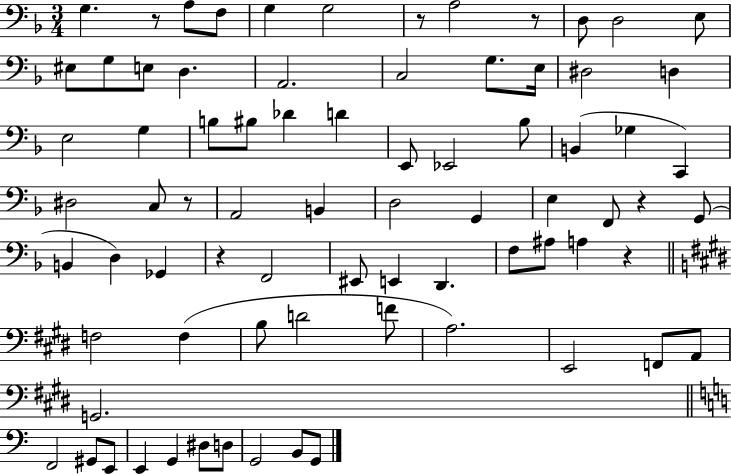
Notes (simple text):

G3/q. R/e A3/e F3/e G3/q G3/h R/e A3/h R/e D3/e D3/h E3/e E#3/e G3/e E3/e D3/q. A2/h. C3/h G3/e. E3/s D#3/h D3/q E3/h G3/q B3/e B#3/e Db4/q D4/q E2/e Eb2/h Bb3/e B2/q Gb3/q C2/q D#3/h C3/e R/e A2/h B2/q D3/h G2/q E3/q F2/e R/q G2/e B2/q D3/q Gb2/q R/q F2/h E#2/e E2/q D2/q. F3/e A#3/e A3/q R/q F3/h F3/q B3/e D4/h F4/e A3/h. E2/h F2/e A2/e G2/h. F2/h G#2/e E2/e E2/q G2/q D#3/e D3/e G2/h B2/e G2/e